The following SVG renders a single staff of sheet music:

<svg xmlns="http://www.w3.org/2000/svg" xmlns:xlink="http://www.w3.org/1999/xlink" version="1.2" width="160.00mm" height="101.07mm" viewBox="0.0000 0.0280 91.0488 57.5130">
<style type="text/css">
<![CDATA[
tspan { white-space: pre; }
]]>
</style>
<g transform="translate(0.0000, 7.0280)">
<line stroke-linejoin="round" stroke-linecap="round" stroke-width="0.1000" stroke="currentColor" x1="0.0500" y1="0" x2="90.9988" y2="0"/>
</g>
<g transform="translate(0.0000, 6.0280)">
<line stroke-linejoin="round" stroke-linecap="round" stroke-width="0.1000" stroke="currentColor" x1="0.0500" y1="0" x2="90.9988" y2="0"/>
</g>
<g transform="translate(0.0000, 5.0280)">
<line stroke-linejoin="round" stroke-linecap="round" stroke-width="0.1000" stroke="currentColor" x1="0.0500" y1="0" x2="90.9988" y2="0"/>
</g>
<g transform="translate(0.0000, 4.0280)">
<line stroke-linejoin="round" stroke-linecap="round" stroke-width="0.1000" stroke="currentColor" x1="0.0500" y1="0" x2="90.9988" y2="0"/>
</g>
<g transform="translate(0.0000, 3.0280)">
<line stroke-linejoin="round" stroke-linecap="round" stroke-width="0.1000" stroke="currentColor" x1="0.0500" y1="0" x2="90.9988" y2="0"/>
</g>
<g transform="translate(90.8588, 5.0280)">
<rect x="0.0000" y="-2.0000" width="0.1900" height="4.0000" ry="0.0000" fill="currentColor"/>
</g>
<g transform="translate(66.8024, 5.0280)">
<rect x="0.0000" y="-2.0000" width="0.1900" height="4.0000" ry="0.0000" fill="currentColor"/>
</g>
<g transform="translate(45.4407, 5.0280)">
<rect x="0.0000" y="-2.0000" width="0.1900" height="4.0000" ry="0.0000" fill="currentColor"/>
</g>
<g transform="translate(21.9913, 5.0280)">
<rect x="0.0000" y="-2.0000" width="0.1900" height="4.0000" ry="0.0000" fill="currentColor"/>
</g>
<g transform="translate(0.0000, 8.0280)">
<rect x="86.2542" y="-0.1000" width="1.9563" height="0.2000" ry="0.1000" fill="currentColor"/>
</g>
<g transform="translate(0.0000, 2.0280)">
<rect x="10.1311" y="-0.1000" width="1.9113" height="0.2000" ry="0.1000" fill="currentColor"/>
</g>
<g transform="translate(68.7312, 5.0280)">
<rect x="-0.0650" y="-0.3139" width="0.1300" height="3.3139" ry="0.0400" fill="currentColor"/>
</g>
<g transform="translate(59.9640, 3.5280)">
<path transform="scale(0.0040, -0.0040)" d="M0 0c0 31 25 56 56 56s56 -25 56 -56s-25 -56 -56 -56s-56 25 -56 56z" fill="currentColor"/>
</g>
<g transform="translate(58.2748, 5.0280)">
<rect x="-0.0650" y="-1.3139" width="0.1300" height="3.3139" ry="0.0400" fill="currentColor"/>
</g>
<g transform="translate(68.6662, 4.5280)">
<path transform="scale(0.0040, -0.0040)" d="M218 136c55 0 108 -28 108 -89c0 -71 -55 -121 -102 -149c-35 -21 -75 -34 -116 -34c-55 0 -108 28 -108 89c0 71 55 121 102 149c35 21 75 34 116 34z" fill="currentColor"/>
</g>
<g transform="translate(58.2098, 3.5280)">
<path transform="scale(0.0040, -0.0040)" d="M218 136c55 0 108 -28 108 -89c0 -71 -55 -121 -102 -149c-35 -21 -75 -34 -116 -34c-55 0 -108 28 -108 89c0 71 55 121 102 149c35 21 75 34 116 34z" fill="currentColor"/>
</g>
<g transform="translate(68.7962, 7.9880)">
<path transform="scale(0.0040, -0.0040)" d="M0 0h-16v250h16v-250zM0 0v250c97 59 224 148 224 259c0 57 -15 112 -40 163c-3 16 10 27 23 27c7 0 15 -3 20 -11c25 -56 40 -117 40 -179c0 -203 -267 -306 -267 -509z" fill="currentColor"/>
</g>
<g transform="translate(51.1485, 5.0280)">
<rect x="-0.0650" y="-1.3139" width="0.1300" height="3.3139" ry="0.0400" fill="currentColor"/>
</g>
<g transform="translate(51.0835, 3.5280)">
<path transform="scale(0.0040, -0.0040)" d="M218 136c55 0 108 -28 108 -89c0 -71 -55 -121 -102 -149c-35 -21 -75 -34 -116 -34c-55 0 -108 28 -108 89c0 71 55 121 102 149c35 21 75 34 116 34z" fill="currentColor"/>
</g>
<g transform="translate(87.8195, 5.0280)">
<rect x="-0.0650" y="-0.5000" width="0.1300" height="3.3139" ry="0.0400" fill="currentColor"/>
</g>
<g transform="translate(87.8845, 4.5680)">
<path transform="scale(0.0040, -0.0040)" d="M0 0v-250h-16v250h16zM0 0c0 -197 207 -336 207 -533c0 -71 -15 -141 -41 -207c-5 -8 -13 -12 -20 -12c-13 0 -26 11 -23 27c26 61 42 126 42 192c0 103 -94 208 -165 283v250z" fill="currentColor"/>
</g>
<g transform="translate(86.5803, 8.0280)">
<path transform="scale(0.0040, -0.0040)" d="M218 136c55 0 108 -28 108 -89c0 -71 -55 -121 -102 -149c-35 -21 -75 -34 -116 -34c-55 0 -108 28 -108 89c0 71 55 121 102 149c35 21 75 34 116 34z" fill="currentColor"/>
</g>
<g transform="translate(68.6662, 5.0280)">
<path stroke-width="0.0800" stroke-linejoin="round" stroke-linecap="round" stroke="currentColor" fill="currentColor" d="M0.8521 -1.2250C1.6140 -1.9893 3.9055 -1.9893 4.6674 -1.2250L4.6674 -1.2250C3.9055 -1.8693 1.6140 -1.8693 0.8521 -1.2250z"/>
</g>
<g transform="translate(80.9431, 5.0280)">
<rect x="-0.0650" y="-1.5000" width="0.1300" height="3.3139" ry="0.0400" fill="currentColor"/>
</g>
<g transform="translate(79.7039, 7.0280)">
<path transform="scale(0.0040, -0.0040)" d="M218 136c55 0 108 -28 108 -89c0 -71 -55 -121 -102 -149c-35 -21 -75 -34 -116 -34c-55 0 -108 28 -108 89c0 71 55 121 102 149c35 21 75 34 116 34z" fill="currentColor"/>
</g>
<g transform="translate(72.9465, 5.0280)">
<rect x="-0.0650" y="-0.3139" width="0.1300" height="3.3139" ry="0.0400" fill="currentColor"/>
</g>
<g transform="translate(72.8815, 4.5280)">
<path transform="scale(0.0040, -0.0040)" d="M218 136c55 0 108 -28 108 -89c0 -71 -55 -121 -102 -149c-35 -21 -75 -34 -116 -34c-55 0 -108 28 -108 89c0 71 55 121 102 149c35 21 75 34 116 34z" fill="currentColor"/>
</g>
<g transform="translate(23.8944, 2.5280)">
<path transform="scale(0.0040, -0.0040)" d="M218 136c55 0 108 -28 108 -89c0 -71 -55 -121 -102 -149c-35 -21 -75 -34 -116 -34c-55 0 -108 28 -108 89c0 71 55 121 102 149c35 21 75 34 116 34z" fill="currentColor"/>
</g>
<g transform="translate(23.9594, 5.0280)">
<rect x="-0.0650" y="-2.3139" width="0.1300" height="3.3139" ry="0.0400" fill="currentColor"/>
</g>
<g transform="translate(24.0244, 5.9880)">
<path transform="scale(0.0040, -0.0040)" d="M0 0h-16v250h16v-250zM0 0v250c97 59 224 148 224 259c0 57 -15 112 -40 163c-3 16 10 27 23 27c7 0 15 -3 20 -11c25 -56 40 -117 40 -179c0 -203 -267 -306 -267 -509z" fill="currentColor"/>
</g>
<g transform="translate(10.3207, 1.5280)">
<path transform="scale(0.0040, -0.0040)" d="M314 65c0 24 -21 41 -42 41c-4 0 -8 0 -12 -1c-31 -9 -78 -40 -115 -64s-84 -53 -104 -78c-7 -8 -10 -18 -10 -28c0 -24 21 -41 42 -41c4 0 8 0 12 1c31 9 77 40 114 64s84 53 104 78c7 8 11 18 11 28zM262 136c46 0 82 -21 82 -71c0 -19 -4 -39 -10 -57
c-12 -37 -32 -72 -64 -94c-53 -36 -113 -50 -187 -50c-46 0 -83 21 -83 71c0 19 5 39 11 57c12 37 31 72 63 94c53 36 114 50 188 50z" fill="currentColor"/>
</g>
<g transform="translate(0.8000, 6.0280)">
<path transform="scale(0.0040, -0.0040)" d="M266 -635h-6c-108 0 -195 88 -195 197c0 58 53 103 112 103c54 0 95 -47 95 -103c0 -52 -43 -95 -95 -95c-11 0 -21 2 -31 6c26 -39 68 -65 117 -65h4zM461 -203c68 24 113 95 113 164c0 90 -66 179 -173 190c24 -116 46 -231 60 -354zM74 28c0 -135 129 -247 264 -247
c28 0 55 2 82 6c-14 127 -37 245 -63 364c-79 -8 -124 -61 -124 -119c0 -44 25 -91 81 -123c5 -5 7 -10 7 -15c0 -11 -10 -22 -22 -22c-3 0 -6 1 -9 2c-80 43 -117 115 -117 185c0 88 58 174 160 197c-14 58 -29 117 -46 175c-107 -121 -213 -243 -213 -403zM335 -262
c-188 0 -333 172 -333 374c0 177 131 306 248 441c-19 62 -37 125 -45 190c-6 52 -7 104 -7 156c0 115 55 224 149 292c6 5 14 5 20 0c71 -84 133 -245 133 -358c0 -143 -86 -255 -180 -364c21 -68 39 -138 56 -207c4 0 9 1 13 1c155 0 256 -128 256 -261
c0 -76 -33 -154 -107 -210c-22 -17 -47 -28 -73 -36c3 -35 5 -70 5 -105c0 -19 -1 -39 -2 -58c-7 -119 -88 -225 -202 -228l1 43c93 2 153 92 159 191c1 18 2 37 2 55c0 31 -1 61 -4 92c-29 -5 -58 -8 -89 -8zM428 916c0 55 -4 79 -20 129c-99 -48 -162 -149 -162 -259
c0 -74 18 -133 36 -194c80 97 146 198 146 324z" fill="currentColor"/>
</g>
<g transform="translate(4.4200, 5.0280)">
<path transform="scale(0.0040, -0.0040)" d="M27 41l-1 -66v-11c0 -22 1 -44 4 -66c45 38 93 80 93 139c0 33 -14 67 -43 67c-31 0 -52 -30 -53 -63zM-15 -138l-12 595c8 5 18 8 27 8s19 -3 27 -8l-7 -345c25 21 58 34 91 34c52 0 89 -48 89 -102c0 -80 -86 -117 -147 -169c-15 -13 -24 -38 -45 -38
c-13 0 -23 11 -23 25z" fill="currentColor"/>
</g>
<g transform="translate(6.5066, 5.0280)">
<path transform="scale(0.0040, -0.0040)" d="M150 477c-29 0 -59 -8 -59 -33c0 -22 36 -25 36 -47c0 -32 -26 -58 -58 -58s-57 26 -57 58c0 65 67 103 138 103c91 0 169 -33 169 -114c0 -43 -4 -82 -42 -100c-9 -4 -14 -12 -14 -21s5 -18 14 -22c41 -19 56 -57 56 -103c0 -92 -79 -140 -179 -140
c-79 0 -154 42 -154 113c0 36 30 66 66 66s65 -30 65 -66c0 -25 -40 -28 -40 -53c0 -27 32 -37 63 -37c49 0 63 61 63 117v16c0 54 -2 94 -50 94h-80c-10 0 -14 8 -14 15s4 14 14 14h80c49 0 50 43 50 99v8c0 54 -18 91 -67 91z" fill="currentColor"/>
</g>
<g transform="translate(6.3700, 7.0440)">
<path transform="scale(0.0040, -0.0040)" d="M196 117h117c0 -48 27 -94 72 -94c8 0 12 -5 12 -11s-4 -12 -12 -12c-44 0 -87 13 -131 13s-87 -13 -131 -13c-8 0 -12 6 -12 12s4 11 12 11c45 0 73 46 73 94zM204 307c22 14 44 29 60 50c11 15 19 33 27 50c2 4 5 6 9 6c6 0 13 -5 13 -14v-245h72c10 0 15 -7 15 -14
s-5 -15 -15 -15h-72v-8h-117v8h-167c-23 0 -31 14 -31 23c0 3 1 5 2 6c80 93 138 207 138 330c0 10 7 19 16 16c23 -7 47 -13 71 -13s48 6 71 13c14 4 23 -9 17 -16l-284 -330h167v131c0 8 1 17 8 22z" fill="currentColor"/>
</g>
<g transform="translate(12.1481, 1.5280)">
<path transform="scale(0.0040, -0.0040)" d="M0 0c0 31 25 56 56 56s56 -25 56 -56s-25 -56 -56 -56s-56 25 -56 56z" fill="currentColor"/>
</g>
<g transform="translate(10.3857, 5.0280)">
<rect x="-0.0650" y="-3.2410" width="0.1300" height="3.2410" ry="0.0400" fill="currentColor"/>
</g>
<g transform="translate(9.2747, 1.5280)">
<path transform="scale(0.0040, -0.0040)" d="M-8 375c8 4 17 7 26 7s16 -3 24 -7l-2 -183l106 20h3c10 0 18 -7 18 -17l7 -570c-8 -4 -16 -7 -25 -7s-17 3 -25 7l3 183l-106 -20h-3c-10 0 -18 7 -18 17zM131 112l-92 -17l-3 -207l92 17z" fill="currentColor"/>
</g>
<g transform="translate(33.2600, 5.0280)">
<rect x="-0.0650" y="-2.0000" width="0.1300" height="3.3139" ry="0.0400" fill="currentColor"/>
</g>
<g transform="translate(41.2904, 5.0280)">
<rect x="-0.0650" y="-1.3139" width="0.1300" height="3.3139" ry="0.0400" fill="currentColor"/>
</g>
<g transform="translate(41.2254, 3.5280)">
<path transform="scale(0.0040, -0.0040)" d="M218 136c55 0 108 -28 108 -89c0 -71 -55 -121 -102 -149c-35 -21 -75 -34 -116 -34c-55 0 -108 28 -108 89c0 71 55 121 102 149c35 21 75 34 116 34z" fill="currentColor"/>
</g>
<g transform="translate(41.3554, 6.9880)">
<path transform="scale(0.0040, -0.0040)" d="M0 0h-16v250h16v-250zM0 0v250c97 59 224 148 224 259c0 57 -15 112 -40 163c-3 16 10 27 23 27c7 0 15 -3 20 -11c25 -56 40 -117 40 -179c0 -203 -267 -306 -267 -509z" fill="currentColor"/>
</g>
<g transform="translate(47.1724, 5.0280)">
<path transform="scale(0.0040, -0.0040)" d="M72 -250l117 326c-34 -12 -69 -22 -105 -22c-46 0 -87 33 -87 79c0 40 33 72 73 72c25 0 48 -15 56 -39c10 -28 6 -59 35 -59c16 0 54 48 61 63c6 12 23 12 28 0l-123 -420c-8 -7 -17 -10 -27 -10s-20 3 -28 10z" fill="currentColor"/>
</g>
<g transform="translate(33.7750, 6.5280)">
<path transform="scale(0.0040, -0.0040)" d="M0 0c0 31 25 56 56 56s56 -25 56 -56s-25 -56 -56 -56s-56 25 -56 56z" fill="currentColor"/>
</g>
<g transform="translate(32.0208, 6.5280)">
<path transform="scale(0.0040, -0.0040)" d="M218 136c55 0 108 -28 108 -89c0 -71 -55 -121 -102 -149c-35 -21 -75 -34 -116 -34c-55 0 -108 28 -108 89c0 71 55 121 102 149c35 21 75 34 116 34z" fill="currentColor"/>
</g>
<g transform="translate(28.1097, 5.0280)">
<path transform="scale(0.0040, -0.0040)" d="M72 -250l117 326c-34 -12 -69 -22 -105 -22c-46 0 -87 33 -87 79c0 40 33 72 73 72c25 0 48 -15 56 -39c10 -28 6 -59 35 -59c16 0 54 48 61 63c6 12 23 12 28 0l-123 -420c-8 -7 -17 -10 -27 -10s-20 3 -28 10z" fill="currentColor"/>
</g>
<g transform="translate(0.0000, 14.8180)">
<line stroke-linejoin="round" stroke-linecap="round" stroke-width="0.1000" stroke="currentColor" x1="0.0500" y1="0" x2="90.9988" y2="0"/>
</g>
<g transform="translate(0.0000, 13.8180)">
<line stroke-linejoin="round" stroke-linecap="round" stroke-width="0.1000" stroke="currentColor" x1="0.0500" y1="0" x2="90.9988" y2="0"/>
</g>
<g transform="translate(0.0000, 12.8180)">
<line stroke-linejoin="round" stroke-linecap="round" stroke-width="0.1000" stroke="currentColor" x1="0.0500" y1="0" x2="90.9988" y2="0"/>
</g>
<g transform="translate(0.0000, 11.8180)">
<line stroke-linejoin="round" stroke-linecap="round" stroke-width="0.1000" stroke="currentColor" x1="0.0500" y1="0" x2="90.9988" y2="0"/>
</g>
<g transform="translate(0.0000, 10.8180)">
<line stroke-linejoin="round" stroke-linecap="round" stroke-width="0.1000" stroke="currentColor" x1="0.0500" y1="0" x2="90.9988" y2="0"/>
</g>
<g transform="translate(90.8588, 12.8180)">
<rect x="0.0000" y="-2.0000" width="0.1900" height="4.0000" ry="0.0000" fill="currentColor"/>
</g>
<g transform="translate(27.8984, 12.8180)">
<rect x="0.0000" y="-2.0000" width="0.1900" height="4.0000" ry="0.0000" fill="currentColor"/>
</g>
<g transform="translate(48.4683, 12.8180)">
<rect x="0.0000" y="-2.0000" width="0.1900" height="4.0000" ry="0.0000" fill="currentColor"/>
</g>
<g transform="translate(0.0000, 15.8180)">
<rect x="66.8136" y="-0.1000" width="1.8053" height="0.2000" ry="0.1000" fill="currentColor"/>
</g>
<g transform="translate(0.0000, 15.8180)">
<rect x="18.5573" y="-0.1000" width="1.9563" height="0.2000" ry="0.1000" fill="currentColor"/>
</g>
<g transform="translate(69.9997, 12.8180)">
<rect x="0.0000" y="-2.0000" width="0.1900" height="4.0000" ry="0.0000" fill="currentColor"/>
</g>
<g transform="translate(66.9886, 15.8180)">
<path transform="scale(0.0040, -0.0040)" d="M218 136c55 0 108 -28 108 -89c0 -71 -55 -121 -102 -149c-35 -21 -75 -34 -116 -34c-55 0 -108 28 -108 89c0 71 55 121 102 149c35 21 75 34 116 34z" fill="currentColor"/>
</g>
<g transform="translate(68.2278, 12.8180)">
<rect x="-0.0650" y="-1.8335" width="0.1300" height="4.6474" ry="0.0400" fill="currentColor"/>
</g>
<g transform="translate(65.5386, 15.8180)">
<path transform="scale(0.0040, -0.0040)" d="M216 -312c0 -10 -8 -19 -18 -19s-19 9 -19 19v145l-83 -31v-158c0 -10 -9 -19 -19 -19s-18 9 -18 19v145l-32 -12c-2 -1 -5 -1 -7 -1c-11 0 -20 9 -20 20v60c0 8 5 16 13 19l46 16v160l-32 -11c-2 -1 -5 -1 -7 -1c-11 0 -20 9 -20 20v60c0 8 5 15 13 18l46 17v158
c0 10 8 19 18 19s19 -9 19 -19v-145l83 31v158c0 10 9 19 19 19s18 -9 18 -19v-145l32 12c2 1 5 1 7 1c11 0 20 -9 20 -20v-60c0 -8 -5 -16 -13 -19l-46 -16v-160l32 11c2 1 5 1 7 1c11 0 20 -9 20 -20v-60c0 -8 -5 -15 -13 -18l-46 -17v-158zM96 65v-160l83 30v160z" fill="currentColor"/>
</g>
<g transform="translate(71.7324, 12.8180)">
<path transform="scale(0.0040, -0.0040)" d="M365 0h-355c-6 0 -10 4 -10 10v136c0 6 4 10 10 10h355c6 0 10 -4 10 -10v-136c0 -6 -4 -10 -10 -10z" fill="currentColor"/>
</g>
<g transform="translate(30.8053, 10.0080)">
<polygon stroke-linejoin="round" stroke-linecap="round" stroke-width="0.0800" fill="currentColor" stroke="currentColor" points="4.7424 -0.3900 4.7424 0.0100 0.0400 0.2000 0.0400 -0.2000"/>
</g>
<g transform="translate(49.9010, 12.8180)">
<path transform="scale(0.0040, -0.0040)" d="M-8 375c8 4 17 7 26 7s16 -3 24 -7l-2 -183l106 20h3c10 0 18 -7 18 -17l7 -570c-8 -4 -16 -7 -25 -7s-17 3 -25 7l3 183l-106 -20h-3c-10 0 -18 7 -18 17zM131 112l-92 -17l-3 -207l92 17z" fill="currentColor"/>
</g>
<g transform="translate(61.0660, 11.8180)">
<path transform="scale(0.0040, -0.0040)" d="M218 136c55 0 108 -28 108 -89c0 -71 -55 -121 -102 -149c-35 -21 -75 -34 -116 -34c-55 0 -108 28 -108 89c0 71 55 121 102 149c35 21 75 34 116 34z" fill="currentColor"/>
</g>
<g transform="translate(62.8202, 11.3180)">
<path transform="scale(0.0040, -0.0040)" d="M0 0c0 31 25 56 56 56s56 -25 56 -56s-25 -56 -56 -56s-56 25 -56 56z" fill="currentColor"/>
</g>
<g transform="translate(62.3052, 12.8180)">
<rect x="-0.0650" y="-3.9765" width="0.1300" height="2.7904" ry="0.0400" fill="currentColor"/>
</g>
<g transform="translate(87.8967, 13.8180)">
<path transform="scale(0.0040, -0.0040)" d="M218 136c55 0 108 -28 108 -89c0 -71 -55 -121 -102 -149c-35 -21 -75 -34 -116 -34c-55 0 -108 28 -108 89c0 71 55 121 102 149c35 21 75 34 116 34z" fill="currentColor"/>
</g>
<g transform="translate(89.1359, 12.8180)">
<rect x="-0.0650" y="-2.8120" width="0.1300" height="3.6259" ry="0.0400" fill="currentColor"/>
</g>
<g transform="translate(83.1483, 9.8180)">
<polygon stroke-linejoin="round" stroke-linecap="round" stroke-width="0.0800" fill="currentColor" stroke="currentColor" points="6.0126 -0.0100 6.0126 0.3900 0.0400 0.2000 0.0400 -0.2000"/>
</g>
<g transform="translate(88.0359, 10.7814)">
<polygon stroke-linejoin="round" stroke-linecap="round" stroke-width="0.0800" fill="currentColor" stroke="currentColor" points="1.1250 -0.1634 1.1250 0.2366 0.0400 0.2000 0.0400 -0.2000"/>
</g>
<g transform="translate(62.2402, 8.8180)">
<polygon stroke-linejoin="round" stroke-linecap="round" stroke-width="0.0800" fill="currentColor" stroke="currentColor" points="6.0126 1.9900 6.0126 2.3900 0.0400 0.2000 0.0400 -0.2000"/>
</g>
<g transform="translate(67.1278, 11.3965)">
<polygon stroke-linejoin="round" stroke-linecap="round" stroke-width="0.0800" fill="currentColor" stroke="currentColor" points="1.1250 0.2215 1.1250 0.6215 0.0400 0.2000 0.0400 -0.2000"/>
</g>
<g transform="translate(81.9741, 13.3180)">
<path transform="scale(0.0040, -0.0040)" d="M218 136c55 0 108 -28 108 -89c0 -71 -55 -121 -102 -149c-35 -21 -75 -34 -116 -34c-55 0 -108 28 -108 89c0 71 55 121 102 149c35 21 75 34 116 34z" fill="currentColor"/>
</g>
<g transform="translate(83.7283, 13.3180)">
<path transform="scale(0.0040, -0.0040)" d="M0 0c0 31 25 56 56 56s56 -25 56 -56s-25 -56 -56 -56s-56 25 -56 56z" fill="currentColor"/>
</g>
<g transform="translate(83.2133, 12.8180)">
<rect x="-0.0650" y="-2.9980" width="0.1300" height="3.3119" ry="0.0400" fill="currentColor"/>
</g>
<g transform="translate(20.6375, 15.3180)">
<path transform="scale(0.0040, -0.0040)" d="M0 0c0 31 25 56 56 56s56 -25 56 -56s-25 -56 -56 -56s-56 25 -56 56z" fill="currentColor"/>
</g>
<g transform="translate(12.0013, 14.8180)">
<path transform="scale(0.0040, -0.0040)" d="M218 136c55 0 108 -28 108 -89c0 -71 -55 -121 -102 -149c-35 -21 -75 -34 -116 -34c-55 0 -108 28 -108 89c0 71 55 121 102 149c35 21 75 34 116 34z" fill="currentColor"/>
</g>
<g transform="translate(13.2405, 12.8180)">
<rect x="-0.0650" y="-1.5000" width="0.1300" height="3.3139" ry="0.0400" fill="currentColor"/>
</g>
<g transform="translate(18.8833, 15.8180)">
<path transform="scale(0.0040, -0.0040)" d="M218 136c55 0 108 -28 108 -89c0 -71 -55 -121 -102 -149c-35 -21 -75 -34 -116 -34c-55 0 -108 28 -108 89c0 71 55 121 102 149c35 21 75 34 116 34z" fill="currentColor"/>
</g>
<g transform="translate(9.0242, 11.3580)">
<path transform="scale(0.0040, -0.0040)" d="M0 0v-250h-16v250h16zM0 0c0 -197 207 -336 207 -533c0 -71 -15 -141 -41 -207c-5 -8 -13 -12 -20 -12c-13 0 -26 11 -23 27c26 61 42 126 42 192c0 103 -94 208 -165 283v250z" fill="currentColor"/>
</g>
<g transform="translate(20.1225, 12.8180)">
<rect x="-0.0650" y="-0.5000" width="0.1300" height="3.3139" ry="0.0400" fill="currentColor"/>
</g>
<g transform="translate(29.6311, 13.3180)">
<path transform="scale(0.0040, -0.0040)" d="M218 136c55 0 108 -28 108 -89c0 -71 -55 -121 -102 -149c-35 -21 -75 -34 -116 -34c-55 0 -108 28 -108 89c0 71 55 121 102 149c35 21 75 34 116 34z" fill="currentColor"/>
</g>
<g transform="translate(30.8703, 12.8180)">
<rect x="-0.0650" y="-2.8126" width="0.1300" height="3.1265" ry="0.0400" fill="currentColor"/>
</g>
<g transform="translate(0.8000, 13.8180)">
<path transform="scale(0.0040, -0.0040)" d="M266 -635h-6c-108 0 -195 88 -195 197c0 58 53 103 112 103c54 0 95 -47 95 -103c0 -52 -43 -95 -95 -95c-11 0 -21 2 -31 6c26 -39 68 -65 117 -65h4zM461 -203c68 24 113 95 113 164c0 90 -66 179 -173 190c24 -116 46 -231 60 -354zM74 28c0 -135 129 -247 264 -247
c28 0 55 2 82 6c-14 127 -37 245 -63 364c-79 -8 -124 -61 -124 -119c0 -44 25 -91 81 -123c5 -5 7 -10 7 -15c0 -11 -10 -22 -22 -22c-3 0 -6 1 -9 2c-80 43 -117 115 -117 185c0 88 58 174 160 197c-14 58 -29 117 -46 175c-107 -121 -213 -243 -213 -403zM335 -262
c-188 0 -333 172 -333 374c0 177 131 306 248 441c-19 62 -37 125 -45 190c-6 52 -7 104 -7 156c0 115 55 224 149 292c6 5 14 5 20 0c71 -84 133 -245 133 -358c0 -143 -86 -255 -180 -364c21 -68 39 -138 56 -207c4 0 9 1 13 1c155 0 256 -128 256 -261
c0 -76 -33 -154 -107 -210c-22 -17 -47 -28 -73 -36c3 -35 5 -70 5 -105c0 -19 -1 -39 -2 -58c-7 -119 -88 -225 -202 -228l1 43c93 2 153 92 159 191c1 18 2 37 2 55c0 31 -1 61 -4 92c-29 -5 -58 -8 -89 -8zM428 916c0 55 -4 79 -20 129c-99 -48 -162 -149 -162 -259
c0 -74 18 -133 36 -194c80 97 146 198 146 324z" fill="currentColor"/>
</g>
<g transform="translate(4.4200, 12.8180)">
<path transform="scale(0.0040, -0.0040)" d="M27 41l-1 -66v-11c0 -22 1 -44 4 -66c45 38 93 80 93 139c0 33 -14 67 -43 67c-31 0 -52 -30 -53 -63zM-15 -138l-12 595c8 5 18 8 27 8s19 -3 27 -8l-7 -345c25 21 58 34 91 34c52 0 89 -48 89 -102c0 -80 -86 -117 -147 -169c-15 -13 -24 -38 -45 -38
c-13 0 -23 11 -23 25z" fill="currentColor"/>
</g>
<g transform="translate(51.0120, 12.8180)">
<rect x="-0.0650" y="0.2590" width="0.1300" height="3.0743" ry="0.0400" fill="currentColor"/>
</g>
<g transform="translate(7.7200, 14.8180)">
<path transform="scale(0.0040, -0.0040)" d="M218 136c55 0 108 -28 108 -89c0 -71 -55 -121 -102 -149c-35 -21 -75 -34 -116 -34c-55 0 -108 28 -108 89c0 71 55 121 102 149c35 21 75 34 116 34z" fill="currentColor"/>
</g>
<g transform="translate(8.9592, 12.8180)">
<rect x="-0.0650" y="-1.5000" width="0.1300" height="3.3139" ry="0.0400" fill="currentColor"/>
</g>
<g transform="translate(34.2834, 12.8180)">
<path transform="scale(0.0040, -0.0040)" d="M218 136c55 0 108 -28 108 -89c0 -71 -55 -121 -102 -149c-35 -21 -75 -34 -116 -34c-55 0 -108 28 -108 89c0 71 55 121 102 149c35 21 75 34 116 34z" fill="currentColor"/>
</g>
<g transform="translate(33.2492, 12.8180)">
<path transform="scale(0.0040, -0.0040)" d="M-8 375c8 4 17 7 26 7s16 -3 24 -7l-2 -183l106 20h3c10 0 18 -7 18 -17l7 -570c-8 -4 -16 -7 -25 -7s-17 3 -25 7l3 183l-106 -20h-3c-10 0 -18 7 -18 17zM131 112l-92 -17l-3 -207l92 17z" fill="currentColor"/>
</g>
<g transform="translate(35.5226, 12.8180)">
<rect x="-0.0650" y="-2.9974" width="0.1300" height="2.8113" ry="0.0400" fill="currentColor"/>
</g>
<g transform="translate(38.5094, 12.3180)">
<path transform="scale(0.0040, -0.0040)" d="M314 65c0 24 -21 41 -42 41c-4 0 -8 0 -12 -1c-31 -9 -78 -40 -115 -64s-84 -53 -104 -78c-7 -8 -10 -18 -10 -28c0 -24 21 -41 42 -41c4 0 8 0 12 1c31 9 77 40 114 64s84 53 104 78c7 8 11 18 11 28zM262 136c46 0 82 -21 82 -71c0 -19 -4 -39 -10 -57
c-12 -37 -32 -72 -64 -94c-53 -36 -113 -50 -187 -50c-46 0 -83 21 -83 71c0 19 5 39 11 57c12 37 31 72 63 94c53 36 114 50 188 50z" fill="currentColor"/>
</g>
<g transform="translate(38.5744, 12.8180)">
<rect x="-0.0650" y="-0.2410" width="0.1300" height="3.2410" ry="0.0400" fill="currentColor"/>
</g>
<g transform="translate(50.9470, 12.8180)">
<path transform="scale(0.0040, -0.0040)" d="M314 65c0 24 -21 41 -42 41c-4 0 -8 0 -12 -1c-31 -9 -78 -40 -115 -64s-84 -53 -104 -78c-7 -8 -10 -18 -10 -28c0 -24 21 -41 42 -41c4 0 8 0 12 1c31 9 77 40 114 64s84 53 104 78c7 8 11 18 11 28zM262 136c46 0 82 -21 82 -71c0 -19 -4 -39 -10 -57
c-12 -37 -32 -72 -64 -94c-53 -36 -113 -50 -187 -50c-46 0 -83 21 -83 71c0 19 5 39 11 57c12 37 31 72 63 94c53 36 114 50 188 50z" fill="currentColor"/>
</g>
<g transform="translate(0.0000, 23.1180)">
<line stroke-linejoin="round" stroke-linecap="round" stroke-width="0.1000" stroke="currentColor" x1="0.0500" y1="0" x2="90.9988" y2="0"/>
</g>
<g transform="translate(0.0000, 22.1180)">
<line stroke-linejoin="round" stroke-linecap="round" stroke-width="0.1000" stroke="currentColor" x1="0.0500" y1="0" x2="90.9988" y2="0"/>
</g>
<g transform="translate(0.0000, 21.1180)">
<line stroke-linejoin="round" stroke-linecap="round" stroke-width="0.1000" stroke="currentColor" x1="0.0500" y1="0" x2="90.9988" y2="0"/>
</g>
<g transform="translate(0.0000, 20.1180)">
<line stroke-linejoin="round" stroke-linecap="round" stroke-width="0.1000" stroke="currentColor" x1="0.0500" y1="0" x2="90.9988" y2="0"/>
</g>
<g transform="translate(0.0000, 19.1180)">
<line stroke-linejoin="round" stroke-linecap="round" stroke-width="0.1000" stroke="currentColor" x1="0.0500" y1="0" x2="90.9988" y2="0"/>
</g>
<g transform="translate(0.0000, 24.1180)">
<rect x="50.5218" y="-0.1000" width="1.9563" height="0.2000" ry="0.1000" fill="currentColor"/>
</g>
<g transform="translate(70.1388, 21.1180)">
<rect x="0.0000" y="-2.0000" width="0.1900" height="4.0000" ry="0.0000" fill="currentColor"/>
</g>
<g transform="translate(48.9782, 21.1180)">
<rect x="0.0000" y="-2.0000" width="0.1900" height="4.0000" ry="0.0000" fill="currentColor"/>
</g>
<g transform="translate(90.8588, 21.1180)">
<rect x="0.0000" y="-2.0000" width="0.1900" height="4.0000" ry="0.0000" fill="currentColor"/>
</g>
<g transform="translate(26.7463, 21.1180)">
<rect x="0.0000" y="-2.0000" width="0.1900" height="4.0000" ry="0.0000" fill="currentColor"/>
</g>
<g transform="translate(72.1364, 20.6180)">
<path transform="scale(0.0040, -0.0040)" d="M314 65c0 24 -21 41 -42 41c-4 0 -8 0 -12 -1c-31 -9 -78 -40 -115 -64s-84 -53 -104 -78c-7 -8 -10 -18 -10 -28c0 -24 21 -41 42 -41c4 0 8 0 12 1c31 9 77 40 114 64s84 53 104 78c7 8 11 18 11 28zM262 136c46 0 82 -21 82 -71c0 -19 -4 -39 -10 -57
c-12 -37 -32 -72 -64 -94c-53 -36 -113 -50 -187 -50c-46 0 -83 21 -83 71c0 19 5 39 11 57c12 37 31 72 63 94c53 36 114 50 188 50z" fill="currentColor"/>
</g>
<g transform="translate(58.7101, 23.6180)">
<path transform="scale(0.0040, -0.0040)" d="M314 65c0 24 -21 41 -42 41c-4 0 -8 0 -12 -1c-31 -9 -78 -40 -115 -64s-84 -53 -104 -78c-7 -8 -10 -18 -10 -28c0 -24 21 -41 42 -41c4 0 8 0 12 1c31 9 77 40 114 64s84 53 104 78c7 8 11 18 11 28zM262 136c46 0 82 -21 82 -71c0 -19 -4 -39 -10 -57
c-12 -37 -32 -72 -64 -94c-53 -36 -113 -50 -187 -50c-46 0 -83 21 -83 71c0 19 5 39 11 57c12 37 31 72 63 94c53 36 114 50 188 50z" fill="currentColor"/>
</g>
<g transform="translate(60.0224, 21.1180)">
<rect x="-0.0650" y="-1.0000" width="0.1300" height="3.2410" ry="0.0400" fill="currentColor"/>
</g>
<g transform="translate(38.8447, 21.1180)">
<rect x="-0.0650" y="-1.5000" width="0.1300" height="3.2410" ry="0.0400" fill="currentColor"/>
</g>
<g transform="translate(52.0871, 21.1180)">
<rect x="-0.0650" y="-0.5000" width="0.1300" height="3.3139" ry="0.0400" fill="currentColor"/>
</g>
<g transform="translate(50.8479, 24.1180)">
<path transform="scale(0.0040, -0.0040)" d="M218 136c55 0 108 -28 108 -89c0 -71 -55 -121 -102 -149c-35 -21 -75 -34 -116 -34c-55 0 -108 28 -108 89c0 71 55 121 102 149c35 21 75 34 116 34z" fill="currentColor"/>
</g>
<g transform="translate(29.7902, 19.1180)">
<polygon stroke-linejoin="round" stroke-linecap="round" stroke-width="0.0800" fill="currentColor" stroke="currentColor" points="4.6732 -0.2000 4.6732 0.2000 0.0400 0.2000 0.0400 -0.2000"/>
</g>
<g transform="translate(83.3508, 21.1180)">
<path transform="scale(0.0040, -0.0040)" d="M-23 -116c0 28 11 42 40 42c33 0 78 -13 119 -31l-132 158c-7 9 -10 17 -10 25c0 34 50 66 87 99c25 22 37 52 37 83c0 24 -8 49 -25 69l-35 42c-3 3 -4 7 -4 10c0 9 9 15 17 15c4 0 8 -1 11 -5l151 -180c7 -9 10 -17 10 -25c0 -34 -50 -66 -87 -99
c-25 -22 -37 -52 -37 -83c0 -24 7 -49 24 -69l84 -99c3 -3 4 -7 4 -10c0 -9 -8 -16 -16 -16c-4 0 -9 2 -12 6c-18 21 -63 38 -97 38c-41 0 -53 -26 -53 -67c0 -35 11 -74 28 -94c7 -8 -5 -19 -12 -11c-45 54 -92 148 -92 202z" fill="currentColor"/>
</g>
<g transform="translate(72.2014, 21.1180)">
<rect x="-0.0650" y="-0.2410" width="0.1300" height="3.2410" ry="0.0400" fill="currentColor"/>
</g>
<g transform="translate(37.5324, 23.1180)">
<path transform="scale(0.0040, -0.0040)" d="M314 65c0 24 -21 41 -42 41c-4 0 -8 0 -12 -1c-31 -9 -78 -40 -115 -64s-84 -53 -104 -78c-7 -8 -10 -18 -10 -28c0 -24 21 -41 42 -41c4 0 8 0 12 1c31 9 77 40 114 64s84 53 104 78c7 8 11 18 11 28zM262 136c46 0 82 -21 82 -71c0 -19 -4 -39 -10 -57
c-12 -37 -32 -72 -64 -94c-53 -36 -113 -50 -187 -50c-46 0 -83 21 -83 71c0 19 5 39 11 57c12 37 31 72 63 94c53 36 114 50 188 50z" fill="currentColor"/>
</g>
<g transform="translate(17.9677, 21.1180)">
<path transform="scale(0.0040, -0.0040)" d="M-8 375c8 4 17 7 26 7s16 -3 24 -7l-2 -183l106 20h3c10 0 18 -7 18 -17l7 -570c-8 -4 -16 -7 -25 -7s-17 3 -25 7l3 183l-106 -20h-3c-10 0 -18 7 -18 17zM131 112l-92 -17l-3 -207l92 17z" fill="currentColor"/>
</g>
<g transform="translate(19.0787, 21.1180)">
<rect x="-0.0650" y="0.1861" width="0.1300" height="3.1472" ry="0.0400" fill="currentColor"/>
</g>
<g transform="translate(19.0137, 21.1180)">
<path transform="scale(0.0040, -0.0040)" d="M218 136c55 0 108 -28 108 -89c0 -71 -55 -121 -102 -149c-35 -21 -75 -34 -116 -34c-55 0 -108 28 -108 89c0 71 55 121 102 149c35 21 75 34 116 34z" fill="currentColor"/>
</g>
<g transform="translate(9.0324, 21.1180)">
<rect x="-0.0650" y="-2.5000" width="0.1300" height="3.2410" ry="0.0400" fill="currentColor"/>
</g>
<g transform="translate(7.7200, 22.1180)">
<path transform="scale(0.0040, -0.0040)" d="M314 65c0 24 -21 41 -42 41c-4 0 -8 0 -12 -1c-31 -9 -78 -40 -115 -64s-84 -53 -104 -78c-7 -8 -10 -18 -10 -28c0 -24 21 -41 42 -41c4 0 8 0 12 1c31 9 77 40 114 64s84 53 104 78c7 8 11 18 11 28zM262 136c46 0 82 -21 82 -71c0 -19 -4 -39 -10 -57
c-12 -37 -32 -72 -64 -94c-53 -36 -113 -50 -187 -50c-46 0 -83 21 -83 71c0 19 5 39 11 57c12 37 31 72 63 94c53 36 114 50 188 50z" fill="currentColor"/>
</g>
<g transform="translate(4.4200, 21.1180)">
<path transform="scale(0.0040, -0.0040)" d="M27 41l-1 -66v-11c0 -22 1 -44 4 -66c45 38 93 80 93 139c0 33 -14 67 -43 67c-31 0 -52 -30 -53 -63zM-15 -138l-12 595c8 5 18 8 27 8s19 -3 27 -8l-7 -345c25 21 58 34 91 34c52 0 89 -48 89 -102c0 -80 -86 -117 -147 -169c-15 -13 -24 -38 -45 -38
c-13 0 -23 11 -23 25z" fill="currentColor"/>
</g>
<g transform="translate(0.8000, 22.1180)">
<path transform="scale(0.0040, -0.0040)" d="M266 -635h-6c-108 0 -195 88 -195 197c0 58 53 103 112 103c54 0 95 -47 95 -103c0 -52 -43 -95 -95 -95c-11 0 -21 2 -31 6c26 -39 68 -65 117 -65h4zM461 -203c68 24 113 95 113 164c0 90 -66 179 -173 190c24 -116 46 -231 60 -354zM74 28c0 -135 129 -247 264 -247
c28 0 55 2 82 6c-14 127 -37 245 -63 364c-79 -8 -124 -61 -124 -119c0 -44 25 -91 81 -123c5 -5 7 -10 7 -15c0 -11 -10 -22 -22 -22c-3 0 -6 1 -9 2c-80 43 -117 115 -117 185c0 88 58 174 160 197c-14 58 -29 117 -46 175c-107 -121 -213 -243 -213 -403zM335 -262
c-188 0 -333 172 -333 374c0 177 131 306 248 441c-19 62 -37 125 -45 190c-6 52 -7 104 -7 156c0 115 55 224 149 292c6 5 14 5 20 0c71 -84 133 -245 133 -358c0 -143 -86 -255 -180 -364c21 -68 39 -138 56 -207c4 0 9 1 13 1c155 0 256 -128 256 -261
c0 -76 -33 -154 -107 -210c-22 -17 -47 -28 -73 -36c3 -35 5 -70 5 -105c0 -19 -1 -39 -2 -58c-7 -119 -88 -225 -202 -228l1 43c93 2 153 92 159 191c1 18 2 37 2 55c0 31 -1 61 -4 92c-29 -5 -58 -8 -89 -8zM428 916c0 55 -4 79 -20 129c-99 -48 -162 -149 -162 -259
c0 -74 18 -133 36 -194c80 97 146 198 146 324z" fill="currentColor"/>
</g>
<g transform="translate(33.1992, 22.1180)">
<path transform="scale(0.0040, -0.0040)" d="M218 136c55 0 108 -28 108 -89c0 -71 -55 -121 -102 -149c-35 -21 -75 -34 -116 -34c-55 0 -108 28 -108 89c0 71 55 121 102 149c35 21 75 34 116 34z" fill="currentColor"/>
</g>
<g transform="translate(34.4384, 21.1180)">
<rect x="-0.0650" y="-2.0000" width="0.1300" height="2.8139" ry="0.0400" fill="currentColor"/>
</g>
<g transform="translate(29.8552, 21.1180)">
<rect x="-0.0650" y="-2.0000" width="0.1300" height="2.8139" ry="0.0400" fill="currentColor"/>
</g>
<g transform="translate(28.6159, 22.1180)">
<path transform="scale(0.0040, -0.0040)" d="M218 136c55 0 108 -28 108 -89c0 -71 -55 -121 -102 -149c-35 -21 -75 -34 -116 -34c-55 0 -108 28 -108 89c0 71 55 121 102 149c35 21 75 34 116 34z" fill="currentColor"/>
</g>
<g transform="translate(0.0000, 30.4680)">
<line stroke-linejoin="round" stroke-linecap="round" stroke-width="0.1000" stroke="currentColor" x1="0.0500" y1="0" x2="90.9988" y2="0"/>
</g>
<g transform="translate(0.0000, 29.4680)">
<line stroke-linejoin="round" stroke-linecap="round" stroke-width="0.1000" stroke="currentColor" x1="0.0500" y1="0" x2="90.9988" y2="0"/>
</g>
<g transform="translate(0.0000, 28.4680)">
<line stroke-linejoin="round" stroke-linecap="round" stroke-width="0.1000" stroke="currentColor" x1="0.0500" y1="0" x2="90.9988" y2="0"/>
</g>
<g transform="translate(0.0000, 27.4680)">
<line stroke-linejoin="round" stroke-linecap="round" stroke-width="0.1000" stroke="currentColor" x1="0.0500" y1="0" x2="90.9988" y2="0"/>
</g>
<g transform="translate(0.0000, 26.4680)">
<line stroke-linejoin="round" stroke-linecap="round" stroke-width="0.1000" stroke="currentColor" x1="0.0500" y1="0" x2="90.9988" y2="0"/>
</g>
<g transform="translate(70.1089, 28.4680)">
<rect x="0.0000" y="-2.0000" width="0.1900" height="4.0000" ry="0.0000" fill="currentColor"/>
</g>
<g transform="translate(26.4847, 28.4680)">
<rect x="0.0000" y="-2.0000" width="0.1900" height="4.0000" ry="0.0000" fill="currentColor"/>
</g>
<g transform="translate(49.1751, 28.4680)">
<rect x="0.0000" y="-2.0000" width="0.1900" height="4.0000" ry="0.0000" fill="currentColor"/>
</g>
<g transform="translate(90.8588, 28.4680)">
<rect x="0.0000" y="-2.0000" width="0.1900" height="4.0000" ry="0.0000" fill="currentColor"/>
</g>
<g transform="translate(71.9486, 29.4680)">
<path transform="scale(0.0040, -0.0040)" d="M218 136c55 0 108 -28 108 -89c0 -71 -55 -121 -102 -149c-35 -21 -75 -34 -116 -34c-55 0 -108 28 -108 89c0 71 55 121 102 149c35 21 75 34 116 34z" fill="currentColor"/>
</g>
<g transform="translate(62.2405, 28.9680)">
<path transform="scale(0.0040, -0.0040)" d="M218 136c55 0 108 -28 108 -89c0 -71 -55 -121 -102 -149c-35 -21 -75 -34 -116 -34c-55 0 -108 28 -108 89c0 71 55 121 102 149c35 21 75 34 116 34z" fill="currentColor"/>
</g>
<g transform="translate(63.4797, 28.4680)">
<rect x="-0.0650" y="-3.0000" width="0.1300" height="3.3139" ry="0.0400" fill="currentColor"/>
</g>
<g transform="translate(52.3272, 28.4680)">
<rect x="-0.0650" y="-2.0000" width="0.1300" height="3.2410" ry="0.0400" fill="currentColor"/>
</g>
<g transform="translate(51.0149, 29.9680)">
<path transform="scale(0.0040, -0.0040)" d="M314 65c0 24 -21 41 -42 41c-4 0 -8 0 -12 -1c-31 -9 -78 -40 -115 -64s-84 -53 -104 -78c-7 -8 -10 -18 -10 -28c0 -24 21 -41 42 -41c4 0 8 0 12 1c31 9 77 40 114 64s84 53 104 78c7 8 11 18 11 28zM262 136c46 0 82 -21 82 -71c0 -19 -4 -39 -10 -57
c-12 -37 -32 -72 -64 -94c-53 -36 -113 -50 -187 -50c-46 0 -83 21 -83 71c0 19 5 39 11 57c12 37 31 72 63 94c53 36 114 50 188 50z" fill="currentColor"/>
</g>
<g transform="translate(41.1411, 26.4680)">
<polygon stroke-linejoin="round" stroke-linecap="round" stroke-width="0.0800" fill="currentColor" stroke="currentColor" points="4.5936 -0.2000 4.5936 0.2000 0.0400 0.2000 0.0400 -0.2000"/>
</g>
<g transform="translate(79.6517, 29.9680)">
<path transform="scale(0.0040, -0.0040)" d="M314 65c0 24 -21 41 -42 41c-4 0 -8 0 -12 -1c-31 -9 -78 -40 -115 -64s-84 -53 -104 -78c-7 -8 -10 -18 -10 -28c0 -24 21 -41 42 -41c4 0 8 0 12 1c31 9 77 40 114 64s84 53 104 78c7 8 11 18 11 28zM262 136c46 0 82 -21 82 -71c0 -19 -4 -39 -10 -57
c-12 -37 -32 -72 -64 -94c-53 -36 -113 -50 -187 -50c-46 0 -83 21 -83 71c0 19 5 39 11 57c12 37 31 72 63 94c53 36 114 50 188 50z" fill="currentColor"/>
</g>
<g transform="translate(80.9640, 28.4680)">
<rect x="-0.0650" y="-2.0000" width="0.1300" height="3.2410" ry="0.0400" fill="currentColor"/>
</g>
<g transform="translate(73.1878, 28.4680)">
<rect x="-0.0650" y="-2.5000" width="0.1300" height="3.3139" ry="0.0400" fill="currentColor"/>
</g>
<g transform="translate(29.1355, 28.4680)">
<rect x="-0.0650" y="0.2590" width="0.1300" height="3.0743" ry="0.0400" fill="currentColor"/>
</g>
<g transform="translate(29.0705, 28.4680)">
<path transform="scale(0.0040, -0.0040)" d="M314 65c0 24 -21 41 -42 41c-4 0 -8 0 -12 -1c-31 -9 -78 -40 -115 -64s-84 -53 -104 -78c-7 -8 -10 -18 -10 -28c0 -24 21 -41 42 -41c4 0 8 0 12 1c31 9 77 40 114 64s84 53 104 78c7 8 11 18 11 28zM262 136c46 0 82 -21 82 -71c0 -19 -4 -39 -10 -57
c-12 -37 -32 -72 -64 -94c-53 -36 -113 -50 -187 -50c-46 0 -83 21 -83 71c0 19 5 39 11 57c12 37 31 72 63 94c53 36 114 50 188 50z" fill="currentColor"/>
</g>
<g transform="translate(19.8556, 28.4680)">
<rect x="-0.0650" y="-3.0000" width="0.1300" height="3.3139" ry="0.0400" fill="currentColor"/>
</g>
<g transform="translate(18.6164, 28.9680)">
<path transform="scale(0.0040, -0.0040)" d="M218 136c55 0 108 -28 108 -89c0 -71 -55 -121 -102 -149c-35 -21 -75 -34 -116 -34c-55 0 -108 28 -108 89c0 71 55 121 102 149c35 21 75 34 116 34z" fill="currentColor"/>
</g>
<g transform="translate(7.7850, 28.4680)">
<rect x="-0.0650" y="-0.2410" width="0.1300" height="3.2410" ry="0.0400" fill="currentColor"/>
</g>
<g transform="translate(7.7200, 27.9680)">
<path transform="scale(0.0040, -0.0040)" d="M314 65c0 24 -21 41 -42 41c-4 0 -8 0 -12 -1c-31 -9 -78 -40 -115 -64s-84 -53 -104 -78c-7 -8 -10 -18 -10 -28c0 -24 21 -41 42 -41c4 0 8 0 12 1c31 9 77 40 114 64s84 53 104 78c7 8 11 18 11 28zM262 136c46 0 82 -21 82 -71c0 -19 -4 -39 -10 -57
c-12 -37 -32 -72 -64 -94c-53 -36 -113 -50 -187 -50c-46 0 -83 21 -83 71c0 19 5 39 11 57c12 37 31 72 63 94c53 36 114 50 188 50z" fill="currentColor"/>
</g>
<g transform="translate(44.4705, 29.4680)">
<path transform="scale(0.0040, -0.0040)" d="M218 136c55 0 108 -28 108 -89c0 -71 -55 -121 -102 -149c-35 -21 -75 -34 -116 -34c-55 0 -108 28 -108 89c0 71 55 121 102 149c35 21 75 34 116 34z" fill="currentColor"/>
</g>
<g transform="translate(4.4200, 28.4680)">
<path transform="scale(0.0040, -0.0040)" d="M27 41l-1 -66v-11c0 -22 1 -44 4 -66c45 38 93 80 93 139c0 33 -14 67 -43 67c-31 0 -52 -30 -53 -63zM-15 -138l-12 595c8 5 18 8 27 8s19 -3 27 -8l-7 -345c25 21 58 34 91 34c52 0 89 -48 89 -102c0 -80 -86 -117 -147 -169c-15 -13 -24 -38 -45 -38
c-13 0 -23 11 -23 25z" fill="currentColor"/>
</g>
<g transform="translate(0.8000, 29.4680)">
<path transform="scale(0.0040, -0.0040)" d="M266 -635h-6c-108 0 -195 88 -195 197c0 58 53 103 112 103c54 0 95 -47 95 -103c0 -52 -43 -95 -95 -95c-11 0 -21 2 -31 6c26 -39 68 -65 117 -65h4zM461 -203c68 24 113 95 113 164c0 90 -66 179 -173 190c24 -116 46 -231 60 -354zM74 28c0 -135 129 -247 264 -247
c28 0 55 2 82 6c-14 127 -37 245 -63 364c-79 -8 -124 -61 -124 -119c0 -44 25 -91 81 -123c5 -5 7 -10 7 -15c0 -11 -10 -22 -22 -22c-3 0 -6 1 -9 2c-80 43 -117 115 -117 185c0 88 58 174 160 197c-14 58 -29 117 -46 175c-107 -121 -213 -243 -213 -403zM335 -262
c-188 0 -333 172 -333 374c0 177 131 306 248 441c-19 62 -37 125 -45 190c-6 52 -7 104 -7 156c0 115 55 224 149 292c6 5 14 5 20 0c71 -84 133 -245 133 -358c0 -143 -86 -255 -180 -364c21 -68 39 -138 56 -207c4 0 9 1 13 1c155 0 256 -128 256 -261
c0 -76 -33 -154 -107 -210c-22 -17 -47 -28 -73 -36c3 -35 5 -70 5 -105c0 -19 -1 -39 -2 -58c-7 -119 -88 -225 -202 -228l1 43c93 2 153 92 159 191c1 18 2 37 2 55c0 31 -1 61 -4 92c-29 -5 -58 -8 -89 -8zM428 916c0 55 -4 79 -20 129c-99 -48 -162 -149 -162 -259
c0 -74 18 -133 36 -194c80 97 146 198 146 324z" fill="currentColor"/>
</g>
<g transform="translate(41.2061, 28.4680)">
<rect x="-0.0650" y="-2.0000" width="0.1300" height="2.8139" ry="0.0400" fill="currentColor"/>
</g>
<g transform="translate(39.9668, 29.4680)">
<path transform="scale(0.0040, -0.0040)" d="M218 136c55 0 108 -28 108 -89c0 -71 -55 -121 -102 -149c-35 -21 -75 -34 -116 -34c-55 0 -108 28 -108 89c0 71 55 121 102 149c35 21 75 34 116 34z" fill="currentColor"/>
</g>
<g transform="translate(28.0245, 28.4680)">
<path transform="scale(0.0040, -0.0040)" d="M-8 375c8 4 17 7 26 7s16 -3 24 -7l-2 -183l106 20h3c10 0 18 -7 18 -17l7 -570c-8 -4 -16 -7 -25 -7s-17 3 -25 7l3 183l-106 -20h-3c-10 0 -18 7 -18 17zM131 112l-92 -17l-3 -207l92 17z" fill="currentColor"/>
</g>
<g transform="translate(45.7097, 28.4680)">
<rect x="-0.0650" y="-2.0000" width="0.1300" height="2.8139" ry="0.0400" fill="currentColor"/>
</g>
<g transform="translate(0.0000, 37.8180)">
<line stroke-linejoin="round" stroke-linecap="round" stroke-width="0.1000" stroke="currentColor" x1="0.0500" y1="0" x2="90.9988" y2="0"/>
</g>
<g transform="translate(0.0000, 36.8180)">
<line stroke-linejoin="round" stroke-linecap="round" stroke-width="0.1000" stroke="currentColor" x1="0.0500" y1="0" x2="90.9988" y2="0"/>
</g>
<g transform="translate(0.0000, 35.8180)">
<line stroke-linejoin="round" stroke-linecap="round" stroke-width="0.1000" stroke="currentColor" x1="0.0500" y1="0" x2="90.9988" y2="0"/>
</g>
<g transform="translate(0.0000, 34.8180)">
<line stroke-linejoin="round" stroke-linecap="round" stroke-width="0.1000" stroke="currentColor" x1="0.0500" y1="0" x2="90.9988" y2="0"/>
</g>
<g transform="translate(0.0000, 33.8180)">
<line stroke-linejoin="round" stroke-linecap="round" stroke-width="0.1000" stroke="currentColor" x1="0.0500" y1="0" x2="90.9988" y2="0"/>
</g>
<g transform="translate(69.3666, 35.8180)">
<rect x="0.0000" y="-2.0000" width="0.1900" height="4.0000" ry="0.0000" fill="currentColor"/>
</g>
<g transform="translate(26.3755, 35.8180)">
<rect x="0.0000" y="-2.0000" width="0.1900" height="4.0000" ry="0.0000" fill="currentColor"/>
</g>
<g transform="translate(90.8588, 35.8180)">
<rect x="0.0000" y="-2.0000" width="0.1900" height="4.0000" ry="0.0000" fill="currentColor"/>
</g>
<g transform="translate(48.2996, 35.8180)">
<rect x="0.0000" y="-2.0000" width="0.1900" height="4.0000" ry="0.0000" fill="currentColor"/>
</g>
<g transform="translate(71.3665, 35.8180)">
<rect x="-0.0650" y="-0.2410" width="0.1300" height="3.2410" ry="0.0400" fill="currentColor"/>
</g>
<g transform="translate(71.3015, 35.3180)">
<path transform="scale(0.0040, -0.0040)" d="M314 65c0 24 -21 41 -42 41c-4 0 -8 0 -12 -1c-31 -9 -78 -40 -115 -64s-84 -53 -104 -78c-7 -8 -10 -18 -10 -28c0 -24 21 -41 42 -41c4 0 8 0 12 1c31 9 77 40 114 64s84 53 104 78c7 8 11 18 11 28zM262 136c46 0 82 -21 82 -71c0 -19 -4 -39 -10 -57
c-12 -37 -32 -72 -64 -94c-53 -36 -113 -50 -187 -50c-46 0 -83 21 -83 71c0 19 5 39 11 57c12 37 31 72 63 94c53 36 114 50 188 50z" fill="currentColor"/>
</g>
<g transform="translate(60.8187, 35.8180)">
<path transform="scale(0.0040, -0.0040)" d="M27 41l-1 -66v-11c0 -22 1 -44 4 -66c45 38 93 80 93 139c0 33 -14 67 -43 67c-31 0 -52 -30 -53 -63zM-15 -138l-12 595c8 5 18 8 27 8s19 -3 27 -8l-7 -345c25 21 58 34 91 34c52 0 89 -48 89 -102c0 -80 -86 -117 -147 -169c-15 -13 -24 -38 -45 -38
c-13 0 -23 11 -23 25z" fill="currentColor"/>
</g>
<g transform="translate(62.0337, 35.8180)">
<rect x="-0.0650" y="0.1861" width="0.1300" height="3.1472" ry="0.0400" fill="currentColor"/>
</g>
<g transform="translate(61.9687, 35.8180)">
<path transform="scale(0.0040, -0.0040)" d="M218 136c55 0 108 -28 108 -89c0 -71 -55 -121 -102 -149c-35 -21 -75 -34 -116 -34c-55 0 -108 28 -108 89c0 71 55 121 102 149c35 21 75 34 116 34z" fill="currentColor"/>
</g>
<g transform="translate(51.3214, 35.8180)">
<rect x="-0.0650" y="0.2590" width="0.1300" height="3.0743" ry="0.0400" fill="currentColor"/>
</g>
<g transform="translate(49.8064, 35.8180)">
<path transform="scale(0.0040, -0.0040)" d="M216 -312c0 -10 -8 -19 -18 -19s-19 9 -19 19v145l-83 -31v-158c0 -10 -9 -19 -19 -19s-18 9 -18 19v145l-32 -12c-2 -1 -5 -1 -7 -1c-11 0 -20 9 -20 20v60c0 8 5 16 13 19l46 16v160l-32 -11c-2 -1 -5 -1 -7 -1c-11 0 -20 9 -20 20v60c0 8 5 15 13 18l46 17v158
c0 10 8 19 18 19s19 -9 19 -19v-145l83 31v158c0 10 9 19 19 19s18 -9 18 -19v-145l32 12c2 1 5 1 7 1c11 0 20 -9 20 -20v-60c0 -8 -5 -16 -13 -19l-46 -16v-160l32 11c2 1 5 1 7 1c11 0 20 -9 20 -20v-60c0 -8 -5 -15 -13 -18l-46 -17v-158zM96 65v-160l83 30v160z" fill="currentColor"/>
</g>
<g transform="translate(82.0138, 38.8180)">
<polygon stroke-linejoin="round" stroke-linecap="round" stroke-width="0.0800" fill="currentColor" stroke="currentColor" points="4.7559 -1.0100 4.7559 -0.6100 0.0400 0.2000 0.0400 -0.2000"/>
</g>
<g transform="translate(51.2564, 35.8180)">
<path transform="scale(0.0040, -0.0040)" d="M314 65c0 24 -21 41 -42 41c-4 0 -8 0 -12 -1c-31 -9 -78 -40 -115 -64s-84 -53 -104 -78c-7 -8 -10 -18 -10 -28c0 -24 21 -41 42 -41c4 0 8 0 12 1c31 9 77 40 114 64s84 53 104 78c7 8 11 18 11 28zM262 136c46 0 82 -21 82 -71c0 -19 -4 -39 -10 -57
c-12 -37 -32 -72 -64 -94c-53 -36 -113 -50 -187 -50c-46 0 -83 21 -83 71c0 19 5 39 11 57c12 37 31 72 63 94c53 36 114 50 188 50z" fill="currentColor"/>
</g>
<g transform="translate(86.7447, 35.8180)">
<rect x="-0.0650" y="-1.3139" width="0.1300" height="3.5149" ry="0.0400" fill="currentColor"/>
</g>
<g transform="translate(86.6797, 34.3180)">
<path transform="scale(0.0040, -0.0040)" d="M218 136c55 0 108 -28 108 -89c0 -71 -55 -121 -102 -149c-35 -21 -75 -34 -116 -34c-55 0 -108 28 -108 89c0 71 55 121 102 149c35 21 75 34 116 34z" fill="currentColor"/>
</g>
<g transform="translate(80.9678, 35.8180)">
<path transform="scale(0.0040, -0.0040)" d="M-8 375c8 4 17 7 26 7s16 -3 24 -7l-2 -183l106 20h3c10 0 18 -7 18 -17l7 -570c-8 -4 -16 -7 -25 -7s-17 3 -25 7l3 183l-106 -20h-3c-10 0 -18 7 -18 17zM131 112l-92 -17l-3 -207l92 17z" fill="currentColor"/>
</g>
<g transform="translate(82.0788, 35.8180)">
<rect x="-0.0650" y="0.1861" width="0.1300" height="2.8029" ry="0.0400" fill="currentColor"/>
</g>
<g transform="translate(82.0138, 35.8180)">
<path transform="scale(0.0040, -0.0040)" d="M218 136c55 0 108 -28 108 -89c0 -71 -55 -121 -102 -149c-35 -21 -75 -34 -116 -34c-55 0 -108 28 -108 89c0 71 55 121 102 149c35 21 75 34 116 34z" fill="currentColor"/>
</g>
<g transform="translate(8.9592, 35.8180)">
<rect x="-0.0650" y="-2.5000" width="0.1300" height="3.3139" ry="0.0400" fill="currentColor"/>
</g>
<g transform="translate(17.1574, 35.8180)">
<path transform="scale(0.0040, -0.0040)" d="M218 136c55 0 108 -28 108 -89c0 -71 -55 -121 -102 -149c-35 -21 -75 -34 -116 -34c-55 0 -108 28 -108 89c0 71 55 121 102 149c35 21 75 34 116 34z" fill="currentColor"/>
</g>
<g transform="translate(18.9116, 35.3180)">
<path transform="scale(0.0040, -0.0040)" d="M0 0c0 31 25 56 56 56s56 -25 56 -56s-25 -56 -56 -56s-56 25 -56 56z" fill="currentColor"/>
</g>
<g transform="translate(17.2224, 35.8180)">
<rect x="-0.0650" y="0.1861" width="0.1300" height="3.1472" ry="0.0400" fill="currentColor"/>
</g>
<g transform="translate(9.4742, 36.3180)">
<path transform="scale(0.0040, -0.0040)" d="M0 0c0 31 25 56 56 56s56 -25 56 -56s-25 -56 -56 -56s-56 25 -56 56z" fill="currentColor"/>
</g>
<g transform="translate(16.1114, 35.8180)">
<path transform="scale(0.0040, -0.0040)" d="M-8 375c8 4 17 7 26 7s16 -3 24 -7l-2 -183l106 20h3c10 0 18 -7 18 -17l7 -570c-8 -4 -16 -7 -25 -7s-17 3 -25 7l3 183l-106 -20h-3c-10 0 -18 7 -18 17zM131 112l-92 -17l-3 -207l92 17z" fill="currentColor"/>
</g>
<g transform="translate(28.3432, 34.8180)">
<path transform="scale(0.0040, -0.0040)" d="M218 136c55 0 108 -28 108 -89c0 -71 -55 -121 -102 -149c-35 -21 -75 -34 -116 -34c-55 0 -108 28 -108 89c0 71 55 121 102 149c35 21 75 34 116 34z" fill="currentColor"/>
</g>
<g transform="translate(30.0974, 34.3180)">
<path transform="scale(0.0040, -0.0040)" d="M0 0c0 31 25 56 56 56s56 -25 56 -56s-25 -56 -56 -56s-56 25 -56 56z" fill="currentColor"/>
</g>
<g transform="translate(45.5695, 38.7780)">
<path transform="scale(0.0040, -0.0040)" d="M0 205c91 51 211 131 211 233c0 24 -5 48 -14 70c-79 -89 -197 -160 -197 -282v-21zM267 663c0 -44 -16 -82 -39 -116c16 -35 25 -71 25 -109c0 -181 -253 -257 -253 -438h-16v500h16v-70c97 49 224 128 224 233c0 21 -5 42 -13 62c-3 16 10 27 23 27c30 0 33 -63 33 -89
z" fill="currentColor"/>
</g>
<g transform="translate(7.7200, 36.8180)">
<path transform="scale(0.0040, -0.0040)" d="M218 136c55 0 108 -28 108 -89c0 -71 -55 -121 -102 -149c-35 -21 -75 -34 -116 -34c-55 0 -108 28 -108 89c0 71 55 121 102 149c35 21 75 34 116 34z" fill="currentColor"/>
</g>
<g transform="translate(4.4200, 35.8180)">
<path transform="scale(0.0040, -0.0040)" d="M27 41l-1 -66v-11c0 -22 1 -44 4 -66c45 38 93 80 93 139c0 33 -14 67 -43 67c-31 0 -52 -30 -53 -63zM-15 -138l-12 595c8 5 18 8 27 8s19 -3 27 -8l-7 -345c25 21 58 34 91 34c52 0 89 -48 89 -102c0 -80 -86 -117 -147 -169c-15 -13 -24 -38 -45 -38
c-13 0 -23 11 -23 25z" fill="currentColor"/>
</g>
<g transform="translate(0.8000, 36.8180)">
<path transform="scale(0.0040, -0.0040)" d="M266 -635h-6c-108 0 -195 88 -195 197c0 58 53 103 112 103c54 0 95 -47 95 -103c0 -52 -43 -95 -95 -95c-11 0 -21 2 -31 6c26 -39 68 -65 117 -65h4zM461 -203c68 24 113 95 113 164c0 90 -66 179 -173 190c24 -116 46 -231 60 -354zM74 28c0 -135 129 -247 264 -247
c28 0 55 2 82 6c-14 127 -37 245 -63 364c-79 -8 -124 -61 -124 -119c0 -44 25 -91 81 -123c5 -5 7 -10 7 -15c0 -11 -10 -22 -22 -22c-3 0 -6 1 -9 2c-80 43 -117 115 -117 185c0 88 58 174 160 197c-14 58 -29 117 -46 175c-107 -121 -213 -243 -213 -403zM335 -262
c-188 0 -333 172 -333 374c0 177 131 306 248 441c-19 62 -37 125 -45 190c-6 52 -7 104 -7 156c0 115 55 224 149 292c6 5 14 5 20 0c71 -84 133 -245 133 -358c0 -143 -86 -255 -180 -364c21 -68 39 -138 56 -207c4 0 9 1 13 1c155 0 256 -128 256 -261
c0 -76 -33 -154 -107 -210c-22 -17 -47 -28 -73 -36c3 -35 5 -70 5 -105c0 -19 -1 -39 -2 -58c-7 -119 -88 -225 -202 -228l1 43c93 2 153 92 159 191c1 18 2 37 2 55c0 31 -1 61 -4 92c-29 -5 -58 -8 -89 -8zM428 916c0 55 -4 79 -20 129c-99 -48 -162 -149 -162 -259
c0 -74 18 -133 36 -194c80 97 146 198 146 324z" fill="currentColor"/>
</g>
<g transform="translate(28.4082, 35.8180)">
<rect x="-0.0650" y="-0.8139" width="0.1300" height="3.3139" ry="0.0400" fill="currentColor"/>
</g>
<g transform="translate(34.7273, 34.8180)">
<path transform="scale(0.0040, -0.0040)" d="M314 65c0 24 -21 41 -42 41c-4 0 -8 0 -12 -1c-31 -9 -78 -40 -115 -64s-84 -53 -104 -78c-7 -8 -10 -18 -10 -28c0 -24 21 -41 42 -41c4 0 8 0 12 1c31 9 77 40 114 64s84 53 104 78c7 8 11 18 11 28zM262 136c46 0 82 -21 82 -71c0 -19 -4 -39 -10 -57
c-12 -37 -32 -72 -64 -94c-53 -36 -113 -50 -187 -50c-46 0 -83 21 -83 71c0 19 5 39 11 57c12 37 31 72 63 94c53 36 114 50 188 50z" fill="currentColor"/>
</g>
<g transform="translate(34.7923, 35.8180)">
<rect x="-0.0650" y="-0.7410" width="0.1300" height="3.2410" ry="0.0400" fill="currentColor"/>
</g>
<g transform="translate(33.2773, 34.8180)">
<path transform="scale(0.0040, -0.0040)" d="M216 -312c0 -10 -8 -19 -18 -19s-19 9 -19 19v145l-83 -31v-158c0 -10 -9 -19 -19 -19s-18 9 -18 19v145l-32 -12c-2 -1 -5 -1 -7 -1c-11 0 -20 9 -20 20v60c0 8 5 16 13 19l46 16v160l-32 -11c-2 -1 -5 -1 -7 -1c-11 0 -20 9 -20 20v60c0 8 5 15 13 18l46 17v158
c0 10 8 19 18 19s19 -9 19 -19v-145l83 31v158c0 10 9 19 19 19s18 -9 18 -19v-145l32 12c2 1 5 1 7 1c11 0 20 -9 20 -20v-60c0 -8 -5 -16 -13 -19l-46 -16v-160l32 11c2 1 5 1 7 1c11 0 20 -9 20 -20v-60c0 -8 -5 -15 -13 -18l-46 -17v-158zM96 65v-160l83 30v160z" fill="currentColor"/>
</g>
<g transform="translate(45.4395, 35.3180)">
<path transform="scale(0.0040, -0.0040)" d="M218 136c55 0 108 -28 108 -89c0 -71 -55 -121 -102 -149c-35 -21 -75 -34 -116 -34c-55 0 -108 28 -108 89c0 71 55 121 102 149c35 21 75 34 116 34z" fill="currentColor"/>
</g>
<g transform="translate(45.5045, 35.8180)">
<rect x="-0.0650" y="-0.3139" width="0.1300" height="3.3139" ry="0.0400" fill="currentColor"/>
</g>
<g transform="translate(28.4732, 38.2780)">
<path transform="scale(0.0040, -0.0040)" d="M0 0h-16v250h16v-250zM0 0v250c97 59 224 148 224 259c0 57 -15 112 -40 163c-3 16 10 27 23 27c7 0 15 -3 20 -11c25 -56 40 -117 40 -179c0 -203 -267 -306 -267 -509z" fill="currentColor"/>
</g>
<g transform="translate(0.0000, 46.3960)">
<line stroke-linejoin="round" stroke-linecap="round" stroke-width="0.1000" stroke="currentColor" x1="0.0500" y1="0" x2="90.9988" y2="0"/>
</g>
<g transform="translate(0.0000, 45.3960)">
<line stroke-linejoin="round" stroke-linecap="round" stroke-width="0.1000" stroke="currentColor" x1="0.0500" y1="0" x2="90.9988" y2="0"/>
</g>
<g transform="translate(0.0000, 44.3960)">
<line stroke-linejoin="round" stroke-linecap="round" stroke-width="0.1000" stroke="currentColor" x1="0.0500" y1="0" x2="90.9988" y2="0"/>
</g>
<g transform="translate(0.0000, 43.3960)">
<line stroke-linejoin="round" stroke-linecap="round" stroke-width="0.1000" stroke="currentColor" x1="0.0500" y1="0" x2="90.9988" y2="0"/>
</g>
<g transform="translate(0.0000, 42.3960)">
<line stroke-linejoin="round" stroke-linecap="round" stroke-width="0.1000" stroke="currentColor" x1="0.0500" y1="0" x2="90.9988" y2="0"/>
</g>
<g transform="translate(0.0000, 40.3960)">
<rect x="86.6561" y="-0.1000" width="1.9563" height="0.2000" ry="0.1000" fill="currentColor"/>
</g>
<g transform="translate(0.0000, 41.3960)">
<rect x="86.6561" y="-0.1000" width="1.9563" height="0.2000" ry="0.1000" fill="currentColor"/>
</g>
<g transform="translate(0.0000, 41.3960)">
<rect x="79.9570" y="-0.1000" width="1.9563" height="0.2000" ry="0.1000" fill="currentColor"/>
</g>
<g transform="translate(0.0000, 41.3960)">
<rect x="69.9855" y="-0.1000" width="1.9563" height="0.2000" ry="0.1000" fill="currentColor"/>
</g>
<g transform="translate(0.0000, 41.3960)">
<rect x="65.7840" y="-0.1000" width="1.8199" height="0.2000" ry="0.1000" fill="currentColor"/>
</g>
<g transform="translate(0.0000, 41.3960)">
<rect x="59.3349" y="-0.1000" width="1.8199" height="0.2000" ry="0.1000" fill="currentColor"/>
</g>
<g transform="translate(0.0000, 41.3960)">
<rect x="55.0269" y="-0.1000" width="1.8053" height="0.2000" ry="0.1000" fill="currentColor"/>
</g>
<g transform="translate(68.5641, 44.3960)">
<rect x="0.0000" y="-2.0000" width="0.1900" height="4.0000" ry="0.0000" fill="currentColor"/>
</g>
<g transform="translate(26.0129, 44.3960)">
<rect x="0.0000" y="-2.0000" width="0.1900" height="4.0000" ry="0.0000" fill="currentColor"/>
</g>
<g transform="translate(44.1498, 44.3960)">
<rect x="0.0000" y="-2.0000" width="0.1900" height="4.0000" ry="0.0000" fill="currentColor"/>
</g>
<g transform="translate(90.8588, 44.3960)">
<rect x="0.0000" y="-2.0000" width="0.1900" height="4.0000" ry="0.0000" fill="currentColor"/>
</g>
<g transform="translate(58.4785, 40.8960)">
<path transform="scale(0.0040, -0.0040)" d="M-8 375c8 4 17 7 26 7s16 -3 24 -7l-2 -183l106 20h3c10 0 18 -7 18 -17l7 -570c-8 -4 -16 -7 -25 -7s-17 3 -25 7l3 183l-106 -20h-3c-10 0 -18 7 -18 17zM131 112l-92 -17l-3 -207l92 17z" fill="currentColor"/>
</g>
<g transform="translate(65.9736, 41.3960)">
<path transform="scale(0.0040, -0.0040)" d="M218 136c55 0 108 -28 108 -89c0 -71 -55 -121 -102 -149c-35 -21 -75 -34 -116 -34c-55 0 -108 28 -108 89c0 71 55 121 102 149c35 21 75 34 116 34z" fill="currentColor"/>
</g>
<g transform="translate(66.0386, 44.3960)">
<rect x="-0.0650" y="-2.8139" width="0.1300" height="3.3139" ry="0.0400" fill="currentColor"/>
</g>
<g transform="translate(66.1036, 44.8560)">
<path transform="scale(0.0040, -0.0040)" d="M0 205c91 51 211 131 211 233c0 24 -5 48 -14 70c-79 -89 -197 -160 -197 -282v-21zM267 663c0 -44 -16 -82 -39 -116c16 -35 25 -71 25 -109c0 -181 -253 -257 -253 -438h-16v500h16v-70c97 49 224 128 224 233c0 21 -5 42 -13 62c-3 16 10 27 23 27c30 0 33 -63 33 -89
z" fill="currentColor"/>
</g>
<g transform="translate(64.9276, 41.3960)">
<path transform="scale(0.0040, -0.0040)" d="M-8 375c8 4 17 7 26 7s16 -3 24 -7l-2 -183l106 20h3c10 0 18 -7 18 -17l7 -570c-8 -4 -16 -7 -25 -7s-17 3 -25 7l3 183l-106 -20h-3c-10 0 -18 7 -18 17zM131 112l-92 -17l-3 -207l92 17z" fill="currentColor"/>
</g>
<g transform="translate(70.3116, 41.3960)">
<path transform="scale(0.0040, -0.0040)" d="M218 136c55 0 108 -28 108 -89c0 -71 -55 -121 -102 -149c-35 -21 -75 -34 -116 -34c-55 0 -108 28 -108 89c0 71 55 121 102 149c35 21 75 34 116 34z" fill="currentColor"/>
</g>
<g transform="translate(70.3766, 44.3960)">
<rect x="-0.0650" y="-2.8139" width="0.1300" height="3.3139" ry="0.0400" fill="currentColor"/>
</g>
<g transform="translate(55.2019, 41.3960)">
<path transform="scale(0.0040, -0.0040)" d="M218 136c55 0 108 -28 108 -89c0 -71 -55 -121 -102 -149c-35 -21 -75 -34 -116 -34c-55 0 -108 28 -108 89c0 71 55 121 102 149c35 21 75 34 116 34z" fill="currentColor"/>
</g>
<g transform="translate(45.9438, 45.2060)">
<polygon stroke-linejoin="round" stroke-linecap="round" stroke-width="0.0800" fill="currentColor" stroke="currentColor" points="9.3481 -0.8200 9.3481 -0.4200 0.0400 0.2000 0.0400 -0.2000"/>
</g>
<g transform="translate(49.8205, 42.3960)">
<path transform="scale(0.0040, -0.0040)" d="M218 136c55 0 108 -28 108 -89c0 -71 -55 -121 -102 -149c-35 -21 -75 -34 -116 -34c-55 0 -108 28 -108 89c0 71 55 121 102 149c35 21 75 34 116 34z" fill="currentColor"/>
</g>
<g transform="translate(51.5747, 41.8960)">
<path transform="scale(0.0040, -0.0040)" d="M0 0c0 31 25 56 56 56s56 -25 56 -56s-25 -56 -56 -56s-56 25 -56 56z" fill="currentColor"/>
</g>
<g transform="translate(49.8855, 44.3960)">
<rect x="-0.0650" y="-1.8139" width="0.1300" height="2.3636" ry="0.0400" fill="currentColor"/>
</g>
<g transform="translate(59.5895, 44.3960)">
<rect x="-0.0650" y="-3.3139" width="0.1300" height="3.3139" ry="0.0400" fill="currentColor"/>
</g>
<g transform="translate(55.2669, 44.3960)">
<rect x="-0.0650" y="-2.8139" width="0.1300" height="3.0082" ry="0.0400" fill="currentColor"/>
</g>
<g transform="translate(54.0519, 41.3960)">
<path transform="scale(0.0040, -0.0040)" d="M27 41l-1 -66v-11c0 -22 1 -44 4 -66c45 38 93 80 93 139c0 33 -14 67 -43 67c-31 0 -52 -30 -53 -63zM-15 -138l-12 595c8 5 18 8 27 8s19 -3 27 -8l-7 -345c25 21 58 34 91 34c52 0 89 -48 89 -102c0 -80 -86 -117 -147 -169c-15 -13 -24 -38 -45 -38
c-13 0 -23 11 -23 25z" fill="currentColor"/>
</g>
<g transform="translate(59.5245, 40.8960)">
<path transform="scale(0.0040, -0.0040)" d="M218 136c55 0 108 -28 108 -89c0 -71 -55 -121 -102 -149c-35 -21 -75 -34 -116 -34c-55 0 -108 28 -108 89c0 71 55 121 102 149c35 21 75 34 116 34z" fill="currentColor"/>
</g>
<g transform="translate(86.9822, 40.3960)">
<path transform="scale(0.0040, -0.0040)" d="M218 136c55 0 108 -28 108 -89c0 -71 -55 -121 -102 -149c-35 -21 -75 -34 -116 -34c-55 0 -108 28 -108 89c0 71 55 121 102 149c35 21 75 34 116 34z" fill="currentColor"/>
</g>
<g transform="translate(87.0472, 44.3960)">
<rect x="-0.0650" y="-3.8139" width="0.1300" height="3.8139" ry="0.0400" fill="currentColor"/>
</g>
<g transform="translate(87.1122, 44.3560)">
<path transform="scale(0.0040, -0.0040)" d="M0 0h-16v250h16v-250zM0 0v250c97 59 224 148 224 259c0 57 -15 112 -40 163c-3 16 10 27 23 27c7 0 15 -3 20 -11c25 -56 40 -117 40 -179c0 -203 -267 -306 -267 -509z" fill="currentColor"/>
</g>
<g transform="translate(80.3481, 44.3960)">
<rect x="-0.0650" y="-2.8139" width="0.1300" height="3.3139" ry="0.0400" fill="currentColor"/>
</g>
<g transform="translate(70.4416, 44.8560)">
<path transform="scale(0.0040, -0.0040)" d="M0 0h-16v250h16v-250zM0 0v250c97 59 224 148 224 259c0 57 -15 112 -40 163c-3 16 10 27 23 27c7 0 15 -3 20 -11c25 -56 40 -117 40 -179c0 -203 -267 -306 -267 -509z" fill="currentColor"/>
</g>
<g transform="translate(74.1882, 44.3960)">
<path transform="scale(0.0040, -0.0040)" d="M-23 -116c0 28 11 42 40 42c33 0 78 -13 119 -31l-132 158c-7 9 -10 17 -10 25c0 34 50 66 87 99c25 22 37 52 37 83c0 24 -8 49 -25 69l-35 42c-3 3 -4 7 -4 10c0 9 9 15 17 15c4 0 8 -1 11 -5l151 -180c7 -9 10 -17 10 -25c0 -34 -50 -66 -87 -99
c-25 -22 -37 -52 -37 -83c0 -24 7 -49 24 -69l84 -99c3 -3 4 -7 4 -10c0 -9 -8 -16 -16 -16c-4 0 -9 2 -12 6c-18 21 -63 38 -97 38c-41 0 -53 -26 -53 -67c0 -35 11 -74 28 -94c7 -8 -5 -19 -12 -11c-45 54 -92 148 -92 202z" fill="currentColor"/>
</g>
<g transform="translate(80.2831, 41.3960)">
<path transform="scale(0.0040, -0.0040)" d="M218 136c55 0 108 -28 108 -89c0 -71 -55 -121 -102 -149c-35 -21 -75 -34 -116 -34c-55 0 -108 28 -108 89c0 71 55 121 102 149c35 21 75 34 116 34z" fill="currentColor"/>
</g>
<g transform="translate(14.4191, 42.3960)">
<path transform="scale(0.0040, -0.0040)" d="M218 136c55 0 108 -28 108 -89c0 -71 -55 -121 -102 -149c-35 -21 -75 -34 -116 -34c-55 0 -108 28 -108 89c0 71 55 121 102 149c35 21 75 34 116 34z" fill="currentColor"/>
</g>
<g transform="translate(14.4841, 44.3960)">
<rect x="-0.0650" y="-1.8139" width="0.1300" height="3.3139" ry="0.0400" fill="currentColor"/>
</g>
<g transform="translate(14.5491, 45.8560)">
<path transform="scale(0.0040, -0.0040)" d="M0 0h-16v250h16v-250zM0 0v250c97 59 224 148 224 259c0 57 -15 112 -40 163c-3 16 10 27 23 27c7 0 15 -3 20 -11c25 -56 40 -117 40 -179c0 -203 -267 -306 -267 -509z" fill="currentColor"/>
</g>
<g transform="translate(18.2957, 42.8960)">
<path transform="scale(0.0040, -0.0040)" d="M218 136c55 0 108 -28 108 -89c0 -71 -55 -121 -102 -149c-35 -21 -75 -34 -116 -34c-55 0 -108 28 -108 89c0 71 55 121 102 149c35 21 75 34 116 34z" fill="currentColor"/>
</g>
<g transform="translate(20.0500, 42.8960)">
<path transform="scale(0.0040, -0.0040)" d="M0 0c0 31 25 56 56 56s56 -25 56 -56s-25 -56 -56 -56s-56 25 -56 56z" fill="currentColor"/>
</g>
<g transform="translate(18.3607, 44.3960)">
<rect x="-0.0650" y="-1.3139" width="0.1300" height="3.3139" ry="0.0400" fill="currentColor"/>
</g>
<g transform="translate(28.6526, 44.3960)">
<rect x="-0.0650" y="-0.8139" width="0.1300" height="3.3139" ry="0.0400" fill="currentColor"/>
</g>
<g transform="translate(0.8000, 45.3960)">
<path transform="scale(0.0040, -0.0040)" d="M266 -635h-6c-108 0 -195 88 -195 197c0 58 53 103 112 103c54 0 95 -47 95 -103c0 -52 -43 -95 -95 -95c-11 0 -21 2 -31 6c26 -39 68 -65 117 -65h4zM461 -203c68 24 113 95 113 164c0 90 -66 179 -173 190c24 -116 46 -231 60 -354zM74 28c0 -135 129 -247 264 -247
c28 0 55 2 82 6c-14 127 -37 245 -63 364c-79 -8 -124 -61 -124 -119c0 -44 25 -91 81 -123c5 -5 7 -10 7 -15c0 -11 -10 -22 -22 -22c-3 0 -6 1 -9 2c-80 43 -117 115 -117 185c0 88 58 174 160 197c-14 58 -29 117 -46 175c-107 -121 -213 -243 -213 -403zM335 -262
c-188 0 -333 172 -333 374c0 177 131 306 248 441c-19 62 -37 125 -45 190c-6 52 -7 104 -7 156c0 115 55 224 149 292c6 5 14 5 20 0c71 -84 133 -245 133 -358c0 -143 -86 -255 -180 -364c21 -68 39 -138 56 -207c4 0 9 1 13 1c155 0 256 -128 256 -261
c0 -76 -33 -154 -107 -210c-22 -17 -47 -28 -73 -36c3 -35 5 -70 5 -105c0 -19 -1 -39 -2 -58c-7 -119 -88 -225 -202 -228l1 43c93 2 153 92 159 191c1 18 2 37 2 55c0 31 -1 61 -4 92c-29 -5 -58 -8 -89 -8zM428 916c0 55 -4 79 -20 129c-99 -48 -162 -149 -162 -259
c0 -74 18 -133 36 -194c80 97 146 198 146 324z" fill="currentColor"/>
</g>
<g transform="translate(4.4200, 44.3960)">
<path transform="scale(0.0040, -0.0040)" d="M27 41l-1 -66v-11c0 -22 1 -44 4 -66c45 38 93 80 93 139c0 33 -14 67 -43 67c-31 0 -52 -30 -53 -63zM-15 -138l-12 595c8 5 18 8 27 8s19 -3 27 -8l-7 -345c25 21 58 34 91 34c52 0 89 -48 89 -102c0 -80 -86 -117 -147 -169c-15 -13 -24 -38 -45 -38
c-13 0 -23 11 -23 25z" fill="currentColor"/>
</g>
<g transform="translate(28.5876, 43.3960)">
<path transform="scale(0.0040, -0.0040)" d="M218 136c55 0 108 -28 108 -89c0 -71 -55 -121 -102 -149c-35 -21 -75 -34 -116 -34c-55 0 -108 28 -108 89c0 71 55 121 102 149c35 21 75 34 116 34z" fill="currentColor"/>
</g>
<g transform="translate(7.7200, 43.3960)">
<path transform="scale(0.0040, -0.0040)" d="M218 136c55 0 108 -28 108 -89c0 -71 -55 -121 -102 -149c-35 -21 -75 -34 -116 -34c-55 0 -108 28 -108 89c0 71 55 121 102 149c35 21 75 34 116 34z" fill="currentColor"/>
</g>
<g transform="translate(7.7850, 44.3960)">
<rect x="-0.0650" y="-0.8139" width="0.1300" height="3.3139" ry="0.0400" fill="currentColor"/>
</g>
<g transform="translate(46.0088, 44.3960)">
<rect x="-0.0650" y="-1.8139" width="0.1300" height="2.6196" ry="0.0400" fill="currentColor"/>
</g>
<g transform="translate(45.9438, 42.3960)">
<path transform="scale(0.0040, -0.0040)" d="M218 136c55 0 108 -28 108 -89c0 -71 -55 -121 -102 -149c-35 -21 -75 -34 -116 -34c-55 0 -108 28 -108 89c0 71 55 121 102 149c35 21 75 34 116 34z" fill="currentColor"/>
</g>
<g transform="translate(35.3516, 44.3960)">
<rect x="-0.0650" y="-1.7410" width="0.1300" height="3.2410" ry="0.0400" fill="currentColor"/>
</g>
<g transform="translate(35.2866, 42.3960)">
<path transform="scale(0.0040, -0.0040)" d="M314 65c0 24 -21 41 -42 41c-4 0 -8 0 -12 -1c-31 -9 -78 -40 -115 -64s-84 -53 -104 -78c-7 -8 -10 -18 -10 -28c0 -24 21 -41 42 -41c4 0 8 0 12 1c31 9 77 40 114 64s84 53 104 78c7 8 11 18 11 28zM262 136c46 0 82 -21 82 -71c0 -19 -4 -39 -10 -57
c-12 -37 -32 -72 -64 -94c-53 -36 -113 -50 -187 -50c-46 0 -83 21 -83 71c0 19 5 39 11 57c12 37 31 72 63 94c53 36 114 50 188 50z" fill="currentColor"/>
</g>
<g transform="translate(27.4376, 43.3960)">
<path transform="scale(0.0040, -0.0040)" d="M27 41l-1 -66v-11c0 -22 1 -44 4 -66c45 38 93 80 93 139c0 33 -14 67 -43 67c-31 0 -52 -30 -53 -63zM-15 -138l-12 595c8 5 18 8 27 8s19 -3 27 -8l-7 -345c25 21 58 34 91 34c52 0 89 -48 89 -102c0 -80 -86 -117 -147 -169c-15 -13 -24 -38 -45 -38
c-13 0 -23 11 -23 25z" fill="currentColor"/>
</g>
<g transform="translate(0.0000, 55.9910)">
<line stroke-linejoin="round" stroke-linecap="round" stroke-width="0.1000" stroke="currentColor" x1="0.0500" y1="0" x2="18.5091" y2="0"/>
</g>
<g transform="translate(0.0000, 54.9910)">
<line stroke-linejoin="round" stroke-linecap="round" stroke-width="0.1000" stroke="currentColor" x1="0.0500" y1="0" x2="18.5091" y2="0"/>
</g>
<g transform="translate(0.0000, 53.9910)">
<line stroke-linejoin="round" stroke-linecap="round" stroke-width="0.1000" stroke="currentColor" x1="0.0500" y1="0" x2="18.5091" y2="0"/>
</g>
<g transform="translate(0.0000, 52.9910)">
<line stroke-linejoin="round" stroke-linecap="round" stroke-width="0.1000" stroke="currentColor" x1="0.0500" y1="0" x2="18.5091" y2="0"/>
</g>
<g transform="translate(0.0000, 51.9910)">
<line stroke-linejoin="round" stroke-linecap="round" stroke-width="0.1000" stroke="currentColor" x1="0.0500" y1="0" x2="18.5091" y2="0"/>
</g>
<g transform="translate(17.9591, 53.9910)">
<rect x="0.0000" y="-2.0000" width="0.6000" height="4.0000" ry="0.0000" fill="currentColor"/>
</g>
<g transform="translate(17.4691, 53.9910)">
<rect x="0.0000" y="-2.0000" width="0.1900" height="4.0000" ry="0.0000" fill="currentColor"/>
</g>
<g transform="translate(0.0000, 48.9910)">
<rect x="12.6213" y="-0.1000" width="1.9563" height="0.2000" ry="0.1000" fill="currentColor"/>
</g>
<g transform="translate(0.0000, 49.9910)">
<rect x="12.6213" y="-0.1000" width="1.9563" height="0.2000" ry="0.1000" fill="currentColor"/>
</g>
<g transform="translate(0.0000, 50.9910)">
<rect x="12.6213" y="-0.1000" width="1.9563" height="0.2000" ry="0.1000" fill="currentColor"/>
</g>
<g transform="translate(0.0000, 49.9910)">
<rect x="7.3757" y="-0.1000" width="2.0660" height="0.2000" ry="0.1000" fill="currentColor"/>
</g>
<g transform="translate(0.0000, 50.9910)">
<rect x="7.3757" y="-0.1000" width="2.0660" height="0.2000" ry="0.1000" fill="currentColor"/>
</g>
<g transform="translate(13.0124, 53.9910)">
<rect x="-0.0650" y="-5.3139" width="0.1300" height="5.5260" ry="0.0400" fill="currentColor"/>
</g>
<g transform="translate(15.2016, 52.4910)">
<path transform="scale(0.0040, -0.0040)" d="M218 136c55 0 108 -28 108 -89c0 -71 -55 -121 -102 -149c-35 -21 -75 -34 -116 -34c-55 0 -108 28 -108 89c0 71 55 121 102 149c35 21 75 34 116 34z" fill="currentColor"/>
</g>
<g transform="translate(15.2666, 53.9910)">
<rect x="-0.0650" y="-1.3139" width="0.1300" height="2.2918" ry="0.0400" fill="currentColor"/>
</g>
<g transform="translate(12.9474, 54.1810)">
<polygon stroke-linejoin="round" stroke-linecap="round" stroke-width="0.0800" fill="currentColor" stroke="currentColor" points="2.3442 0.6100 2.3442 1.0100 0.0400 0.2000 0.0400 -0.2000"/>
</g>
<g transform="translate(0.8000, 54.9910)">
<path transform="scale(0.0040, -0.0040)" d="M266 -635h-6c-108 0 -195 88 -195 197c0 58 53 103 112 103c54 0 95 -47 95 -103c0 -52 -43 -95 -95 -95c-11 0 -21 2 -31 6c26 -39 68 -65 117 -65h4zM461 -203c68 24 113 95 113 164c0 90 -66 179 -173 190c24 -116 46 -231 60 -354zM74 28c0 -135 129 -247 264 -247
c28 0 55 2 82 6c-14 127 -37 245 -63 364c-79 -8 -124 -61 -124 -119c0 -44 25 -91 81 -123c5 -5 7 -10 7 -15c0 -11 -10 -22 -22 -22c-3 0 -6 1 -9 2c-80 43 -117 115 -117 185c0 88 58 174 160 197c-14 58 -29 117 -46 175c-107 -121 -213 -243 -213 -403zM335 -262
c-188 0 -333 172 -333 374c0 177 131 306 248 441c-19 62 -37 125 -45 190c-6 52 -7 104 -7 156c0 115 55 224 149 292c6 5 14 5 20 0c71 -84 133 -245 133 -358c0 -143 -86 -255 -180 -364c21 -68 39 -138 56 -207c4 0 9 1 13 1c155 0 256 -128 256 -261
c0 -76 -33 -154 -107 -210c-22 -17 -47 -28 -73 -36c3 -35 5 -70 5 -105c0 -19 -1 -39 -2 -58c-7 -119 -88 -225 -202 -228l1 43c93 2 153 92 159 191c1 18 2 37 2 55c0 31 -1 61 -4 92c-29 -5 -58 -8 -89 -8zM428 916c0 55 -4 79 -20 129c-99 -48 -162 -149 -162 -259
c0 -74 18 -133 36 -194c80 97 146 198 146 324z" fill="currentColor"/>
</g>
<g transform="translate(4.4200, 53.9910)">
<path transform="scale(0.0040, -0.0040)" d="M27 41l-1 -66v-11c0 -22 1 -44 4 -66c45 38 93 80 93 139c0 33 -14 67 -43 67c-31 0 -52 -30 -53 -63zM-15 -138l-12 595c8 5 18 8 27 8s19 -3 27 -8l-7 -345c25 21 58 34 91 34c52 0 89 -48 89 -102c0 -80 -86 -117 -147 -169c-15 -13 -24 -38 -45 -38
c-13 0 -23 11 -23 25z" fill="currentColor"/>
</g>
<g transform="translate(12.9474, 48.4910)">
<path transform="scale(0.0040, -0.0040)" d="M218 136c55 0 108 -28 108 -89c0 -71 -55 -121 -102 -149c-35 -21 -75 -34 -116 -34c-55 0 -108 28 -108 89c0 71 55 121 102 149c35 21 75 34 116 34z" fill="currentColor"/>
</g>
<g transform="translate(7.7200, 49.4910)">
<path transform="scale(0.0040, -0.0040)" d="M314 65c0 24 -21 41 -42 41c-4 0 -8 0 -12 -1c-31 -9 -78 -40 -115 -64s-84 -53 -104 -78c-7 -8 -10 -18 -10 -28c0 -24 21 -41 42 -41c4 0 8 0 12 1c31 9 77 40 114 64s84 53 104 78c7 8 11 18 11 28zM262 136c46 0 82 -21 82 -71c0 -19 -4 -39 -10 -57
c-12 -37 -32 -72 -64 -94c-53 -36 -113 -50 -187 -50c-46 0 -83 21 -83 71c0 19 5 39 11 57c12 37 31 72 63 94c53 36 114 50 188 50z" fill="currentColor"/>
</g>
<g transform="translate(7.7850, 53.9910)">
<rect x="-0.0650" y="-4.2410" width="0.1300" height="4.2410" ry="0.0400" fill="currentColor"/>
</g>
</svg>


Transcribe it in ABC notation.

X:1
T:
M:3/4
L:1/8
K:F
=b6 | g z F3 e | z e2 e3 | c- c2 E2 C |
E E2 C3 | A =B c4 | =B4 d3/2 ^C/2 | z4 A3/2 G/2 |
G4 =B2 | G G E4 | C2 D4 | c4 z2 |
c4 A2 | =B4 G G | F4 A2 | G2 F4 |
G3 =B3 | d3/2 ^d4 c/2 | ^B4 _B2 | c4 =B e |
d2 f e3 | _d2 f4 | f f3/2 _a =b2 =a/2 | a z2 a2 c' |
d'4 f' e |]